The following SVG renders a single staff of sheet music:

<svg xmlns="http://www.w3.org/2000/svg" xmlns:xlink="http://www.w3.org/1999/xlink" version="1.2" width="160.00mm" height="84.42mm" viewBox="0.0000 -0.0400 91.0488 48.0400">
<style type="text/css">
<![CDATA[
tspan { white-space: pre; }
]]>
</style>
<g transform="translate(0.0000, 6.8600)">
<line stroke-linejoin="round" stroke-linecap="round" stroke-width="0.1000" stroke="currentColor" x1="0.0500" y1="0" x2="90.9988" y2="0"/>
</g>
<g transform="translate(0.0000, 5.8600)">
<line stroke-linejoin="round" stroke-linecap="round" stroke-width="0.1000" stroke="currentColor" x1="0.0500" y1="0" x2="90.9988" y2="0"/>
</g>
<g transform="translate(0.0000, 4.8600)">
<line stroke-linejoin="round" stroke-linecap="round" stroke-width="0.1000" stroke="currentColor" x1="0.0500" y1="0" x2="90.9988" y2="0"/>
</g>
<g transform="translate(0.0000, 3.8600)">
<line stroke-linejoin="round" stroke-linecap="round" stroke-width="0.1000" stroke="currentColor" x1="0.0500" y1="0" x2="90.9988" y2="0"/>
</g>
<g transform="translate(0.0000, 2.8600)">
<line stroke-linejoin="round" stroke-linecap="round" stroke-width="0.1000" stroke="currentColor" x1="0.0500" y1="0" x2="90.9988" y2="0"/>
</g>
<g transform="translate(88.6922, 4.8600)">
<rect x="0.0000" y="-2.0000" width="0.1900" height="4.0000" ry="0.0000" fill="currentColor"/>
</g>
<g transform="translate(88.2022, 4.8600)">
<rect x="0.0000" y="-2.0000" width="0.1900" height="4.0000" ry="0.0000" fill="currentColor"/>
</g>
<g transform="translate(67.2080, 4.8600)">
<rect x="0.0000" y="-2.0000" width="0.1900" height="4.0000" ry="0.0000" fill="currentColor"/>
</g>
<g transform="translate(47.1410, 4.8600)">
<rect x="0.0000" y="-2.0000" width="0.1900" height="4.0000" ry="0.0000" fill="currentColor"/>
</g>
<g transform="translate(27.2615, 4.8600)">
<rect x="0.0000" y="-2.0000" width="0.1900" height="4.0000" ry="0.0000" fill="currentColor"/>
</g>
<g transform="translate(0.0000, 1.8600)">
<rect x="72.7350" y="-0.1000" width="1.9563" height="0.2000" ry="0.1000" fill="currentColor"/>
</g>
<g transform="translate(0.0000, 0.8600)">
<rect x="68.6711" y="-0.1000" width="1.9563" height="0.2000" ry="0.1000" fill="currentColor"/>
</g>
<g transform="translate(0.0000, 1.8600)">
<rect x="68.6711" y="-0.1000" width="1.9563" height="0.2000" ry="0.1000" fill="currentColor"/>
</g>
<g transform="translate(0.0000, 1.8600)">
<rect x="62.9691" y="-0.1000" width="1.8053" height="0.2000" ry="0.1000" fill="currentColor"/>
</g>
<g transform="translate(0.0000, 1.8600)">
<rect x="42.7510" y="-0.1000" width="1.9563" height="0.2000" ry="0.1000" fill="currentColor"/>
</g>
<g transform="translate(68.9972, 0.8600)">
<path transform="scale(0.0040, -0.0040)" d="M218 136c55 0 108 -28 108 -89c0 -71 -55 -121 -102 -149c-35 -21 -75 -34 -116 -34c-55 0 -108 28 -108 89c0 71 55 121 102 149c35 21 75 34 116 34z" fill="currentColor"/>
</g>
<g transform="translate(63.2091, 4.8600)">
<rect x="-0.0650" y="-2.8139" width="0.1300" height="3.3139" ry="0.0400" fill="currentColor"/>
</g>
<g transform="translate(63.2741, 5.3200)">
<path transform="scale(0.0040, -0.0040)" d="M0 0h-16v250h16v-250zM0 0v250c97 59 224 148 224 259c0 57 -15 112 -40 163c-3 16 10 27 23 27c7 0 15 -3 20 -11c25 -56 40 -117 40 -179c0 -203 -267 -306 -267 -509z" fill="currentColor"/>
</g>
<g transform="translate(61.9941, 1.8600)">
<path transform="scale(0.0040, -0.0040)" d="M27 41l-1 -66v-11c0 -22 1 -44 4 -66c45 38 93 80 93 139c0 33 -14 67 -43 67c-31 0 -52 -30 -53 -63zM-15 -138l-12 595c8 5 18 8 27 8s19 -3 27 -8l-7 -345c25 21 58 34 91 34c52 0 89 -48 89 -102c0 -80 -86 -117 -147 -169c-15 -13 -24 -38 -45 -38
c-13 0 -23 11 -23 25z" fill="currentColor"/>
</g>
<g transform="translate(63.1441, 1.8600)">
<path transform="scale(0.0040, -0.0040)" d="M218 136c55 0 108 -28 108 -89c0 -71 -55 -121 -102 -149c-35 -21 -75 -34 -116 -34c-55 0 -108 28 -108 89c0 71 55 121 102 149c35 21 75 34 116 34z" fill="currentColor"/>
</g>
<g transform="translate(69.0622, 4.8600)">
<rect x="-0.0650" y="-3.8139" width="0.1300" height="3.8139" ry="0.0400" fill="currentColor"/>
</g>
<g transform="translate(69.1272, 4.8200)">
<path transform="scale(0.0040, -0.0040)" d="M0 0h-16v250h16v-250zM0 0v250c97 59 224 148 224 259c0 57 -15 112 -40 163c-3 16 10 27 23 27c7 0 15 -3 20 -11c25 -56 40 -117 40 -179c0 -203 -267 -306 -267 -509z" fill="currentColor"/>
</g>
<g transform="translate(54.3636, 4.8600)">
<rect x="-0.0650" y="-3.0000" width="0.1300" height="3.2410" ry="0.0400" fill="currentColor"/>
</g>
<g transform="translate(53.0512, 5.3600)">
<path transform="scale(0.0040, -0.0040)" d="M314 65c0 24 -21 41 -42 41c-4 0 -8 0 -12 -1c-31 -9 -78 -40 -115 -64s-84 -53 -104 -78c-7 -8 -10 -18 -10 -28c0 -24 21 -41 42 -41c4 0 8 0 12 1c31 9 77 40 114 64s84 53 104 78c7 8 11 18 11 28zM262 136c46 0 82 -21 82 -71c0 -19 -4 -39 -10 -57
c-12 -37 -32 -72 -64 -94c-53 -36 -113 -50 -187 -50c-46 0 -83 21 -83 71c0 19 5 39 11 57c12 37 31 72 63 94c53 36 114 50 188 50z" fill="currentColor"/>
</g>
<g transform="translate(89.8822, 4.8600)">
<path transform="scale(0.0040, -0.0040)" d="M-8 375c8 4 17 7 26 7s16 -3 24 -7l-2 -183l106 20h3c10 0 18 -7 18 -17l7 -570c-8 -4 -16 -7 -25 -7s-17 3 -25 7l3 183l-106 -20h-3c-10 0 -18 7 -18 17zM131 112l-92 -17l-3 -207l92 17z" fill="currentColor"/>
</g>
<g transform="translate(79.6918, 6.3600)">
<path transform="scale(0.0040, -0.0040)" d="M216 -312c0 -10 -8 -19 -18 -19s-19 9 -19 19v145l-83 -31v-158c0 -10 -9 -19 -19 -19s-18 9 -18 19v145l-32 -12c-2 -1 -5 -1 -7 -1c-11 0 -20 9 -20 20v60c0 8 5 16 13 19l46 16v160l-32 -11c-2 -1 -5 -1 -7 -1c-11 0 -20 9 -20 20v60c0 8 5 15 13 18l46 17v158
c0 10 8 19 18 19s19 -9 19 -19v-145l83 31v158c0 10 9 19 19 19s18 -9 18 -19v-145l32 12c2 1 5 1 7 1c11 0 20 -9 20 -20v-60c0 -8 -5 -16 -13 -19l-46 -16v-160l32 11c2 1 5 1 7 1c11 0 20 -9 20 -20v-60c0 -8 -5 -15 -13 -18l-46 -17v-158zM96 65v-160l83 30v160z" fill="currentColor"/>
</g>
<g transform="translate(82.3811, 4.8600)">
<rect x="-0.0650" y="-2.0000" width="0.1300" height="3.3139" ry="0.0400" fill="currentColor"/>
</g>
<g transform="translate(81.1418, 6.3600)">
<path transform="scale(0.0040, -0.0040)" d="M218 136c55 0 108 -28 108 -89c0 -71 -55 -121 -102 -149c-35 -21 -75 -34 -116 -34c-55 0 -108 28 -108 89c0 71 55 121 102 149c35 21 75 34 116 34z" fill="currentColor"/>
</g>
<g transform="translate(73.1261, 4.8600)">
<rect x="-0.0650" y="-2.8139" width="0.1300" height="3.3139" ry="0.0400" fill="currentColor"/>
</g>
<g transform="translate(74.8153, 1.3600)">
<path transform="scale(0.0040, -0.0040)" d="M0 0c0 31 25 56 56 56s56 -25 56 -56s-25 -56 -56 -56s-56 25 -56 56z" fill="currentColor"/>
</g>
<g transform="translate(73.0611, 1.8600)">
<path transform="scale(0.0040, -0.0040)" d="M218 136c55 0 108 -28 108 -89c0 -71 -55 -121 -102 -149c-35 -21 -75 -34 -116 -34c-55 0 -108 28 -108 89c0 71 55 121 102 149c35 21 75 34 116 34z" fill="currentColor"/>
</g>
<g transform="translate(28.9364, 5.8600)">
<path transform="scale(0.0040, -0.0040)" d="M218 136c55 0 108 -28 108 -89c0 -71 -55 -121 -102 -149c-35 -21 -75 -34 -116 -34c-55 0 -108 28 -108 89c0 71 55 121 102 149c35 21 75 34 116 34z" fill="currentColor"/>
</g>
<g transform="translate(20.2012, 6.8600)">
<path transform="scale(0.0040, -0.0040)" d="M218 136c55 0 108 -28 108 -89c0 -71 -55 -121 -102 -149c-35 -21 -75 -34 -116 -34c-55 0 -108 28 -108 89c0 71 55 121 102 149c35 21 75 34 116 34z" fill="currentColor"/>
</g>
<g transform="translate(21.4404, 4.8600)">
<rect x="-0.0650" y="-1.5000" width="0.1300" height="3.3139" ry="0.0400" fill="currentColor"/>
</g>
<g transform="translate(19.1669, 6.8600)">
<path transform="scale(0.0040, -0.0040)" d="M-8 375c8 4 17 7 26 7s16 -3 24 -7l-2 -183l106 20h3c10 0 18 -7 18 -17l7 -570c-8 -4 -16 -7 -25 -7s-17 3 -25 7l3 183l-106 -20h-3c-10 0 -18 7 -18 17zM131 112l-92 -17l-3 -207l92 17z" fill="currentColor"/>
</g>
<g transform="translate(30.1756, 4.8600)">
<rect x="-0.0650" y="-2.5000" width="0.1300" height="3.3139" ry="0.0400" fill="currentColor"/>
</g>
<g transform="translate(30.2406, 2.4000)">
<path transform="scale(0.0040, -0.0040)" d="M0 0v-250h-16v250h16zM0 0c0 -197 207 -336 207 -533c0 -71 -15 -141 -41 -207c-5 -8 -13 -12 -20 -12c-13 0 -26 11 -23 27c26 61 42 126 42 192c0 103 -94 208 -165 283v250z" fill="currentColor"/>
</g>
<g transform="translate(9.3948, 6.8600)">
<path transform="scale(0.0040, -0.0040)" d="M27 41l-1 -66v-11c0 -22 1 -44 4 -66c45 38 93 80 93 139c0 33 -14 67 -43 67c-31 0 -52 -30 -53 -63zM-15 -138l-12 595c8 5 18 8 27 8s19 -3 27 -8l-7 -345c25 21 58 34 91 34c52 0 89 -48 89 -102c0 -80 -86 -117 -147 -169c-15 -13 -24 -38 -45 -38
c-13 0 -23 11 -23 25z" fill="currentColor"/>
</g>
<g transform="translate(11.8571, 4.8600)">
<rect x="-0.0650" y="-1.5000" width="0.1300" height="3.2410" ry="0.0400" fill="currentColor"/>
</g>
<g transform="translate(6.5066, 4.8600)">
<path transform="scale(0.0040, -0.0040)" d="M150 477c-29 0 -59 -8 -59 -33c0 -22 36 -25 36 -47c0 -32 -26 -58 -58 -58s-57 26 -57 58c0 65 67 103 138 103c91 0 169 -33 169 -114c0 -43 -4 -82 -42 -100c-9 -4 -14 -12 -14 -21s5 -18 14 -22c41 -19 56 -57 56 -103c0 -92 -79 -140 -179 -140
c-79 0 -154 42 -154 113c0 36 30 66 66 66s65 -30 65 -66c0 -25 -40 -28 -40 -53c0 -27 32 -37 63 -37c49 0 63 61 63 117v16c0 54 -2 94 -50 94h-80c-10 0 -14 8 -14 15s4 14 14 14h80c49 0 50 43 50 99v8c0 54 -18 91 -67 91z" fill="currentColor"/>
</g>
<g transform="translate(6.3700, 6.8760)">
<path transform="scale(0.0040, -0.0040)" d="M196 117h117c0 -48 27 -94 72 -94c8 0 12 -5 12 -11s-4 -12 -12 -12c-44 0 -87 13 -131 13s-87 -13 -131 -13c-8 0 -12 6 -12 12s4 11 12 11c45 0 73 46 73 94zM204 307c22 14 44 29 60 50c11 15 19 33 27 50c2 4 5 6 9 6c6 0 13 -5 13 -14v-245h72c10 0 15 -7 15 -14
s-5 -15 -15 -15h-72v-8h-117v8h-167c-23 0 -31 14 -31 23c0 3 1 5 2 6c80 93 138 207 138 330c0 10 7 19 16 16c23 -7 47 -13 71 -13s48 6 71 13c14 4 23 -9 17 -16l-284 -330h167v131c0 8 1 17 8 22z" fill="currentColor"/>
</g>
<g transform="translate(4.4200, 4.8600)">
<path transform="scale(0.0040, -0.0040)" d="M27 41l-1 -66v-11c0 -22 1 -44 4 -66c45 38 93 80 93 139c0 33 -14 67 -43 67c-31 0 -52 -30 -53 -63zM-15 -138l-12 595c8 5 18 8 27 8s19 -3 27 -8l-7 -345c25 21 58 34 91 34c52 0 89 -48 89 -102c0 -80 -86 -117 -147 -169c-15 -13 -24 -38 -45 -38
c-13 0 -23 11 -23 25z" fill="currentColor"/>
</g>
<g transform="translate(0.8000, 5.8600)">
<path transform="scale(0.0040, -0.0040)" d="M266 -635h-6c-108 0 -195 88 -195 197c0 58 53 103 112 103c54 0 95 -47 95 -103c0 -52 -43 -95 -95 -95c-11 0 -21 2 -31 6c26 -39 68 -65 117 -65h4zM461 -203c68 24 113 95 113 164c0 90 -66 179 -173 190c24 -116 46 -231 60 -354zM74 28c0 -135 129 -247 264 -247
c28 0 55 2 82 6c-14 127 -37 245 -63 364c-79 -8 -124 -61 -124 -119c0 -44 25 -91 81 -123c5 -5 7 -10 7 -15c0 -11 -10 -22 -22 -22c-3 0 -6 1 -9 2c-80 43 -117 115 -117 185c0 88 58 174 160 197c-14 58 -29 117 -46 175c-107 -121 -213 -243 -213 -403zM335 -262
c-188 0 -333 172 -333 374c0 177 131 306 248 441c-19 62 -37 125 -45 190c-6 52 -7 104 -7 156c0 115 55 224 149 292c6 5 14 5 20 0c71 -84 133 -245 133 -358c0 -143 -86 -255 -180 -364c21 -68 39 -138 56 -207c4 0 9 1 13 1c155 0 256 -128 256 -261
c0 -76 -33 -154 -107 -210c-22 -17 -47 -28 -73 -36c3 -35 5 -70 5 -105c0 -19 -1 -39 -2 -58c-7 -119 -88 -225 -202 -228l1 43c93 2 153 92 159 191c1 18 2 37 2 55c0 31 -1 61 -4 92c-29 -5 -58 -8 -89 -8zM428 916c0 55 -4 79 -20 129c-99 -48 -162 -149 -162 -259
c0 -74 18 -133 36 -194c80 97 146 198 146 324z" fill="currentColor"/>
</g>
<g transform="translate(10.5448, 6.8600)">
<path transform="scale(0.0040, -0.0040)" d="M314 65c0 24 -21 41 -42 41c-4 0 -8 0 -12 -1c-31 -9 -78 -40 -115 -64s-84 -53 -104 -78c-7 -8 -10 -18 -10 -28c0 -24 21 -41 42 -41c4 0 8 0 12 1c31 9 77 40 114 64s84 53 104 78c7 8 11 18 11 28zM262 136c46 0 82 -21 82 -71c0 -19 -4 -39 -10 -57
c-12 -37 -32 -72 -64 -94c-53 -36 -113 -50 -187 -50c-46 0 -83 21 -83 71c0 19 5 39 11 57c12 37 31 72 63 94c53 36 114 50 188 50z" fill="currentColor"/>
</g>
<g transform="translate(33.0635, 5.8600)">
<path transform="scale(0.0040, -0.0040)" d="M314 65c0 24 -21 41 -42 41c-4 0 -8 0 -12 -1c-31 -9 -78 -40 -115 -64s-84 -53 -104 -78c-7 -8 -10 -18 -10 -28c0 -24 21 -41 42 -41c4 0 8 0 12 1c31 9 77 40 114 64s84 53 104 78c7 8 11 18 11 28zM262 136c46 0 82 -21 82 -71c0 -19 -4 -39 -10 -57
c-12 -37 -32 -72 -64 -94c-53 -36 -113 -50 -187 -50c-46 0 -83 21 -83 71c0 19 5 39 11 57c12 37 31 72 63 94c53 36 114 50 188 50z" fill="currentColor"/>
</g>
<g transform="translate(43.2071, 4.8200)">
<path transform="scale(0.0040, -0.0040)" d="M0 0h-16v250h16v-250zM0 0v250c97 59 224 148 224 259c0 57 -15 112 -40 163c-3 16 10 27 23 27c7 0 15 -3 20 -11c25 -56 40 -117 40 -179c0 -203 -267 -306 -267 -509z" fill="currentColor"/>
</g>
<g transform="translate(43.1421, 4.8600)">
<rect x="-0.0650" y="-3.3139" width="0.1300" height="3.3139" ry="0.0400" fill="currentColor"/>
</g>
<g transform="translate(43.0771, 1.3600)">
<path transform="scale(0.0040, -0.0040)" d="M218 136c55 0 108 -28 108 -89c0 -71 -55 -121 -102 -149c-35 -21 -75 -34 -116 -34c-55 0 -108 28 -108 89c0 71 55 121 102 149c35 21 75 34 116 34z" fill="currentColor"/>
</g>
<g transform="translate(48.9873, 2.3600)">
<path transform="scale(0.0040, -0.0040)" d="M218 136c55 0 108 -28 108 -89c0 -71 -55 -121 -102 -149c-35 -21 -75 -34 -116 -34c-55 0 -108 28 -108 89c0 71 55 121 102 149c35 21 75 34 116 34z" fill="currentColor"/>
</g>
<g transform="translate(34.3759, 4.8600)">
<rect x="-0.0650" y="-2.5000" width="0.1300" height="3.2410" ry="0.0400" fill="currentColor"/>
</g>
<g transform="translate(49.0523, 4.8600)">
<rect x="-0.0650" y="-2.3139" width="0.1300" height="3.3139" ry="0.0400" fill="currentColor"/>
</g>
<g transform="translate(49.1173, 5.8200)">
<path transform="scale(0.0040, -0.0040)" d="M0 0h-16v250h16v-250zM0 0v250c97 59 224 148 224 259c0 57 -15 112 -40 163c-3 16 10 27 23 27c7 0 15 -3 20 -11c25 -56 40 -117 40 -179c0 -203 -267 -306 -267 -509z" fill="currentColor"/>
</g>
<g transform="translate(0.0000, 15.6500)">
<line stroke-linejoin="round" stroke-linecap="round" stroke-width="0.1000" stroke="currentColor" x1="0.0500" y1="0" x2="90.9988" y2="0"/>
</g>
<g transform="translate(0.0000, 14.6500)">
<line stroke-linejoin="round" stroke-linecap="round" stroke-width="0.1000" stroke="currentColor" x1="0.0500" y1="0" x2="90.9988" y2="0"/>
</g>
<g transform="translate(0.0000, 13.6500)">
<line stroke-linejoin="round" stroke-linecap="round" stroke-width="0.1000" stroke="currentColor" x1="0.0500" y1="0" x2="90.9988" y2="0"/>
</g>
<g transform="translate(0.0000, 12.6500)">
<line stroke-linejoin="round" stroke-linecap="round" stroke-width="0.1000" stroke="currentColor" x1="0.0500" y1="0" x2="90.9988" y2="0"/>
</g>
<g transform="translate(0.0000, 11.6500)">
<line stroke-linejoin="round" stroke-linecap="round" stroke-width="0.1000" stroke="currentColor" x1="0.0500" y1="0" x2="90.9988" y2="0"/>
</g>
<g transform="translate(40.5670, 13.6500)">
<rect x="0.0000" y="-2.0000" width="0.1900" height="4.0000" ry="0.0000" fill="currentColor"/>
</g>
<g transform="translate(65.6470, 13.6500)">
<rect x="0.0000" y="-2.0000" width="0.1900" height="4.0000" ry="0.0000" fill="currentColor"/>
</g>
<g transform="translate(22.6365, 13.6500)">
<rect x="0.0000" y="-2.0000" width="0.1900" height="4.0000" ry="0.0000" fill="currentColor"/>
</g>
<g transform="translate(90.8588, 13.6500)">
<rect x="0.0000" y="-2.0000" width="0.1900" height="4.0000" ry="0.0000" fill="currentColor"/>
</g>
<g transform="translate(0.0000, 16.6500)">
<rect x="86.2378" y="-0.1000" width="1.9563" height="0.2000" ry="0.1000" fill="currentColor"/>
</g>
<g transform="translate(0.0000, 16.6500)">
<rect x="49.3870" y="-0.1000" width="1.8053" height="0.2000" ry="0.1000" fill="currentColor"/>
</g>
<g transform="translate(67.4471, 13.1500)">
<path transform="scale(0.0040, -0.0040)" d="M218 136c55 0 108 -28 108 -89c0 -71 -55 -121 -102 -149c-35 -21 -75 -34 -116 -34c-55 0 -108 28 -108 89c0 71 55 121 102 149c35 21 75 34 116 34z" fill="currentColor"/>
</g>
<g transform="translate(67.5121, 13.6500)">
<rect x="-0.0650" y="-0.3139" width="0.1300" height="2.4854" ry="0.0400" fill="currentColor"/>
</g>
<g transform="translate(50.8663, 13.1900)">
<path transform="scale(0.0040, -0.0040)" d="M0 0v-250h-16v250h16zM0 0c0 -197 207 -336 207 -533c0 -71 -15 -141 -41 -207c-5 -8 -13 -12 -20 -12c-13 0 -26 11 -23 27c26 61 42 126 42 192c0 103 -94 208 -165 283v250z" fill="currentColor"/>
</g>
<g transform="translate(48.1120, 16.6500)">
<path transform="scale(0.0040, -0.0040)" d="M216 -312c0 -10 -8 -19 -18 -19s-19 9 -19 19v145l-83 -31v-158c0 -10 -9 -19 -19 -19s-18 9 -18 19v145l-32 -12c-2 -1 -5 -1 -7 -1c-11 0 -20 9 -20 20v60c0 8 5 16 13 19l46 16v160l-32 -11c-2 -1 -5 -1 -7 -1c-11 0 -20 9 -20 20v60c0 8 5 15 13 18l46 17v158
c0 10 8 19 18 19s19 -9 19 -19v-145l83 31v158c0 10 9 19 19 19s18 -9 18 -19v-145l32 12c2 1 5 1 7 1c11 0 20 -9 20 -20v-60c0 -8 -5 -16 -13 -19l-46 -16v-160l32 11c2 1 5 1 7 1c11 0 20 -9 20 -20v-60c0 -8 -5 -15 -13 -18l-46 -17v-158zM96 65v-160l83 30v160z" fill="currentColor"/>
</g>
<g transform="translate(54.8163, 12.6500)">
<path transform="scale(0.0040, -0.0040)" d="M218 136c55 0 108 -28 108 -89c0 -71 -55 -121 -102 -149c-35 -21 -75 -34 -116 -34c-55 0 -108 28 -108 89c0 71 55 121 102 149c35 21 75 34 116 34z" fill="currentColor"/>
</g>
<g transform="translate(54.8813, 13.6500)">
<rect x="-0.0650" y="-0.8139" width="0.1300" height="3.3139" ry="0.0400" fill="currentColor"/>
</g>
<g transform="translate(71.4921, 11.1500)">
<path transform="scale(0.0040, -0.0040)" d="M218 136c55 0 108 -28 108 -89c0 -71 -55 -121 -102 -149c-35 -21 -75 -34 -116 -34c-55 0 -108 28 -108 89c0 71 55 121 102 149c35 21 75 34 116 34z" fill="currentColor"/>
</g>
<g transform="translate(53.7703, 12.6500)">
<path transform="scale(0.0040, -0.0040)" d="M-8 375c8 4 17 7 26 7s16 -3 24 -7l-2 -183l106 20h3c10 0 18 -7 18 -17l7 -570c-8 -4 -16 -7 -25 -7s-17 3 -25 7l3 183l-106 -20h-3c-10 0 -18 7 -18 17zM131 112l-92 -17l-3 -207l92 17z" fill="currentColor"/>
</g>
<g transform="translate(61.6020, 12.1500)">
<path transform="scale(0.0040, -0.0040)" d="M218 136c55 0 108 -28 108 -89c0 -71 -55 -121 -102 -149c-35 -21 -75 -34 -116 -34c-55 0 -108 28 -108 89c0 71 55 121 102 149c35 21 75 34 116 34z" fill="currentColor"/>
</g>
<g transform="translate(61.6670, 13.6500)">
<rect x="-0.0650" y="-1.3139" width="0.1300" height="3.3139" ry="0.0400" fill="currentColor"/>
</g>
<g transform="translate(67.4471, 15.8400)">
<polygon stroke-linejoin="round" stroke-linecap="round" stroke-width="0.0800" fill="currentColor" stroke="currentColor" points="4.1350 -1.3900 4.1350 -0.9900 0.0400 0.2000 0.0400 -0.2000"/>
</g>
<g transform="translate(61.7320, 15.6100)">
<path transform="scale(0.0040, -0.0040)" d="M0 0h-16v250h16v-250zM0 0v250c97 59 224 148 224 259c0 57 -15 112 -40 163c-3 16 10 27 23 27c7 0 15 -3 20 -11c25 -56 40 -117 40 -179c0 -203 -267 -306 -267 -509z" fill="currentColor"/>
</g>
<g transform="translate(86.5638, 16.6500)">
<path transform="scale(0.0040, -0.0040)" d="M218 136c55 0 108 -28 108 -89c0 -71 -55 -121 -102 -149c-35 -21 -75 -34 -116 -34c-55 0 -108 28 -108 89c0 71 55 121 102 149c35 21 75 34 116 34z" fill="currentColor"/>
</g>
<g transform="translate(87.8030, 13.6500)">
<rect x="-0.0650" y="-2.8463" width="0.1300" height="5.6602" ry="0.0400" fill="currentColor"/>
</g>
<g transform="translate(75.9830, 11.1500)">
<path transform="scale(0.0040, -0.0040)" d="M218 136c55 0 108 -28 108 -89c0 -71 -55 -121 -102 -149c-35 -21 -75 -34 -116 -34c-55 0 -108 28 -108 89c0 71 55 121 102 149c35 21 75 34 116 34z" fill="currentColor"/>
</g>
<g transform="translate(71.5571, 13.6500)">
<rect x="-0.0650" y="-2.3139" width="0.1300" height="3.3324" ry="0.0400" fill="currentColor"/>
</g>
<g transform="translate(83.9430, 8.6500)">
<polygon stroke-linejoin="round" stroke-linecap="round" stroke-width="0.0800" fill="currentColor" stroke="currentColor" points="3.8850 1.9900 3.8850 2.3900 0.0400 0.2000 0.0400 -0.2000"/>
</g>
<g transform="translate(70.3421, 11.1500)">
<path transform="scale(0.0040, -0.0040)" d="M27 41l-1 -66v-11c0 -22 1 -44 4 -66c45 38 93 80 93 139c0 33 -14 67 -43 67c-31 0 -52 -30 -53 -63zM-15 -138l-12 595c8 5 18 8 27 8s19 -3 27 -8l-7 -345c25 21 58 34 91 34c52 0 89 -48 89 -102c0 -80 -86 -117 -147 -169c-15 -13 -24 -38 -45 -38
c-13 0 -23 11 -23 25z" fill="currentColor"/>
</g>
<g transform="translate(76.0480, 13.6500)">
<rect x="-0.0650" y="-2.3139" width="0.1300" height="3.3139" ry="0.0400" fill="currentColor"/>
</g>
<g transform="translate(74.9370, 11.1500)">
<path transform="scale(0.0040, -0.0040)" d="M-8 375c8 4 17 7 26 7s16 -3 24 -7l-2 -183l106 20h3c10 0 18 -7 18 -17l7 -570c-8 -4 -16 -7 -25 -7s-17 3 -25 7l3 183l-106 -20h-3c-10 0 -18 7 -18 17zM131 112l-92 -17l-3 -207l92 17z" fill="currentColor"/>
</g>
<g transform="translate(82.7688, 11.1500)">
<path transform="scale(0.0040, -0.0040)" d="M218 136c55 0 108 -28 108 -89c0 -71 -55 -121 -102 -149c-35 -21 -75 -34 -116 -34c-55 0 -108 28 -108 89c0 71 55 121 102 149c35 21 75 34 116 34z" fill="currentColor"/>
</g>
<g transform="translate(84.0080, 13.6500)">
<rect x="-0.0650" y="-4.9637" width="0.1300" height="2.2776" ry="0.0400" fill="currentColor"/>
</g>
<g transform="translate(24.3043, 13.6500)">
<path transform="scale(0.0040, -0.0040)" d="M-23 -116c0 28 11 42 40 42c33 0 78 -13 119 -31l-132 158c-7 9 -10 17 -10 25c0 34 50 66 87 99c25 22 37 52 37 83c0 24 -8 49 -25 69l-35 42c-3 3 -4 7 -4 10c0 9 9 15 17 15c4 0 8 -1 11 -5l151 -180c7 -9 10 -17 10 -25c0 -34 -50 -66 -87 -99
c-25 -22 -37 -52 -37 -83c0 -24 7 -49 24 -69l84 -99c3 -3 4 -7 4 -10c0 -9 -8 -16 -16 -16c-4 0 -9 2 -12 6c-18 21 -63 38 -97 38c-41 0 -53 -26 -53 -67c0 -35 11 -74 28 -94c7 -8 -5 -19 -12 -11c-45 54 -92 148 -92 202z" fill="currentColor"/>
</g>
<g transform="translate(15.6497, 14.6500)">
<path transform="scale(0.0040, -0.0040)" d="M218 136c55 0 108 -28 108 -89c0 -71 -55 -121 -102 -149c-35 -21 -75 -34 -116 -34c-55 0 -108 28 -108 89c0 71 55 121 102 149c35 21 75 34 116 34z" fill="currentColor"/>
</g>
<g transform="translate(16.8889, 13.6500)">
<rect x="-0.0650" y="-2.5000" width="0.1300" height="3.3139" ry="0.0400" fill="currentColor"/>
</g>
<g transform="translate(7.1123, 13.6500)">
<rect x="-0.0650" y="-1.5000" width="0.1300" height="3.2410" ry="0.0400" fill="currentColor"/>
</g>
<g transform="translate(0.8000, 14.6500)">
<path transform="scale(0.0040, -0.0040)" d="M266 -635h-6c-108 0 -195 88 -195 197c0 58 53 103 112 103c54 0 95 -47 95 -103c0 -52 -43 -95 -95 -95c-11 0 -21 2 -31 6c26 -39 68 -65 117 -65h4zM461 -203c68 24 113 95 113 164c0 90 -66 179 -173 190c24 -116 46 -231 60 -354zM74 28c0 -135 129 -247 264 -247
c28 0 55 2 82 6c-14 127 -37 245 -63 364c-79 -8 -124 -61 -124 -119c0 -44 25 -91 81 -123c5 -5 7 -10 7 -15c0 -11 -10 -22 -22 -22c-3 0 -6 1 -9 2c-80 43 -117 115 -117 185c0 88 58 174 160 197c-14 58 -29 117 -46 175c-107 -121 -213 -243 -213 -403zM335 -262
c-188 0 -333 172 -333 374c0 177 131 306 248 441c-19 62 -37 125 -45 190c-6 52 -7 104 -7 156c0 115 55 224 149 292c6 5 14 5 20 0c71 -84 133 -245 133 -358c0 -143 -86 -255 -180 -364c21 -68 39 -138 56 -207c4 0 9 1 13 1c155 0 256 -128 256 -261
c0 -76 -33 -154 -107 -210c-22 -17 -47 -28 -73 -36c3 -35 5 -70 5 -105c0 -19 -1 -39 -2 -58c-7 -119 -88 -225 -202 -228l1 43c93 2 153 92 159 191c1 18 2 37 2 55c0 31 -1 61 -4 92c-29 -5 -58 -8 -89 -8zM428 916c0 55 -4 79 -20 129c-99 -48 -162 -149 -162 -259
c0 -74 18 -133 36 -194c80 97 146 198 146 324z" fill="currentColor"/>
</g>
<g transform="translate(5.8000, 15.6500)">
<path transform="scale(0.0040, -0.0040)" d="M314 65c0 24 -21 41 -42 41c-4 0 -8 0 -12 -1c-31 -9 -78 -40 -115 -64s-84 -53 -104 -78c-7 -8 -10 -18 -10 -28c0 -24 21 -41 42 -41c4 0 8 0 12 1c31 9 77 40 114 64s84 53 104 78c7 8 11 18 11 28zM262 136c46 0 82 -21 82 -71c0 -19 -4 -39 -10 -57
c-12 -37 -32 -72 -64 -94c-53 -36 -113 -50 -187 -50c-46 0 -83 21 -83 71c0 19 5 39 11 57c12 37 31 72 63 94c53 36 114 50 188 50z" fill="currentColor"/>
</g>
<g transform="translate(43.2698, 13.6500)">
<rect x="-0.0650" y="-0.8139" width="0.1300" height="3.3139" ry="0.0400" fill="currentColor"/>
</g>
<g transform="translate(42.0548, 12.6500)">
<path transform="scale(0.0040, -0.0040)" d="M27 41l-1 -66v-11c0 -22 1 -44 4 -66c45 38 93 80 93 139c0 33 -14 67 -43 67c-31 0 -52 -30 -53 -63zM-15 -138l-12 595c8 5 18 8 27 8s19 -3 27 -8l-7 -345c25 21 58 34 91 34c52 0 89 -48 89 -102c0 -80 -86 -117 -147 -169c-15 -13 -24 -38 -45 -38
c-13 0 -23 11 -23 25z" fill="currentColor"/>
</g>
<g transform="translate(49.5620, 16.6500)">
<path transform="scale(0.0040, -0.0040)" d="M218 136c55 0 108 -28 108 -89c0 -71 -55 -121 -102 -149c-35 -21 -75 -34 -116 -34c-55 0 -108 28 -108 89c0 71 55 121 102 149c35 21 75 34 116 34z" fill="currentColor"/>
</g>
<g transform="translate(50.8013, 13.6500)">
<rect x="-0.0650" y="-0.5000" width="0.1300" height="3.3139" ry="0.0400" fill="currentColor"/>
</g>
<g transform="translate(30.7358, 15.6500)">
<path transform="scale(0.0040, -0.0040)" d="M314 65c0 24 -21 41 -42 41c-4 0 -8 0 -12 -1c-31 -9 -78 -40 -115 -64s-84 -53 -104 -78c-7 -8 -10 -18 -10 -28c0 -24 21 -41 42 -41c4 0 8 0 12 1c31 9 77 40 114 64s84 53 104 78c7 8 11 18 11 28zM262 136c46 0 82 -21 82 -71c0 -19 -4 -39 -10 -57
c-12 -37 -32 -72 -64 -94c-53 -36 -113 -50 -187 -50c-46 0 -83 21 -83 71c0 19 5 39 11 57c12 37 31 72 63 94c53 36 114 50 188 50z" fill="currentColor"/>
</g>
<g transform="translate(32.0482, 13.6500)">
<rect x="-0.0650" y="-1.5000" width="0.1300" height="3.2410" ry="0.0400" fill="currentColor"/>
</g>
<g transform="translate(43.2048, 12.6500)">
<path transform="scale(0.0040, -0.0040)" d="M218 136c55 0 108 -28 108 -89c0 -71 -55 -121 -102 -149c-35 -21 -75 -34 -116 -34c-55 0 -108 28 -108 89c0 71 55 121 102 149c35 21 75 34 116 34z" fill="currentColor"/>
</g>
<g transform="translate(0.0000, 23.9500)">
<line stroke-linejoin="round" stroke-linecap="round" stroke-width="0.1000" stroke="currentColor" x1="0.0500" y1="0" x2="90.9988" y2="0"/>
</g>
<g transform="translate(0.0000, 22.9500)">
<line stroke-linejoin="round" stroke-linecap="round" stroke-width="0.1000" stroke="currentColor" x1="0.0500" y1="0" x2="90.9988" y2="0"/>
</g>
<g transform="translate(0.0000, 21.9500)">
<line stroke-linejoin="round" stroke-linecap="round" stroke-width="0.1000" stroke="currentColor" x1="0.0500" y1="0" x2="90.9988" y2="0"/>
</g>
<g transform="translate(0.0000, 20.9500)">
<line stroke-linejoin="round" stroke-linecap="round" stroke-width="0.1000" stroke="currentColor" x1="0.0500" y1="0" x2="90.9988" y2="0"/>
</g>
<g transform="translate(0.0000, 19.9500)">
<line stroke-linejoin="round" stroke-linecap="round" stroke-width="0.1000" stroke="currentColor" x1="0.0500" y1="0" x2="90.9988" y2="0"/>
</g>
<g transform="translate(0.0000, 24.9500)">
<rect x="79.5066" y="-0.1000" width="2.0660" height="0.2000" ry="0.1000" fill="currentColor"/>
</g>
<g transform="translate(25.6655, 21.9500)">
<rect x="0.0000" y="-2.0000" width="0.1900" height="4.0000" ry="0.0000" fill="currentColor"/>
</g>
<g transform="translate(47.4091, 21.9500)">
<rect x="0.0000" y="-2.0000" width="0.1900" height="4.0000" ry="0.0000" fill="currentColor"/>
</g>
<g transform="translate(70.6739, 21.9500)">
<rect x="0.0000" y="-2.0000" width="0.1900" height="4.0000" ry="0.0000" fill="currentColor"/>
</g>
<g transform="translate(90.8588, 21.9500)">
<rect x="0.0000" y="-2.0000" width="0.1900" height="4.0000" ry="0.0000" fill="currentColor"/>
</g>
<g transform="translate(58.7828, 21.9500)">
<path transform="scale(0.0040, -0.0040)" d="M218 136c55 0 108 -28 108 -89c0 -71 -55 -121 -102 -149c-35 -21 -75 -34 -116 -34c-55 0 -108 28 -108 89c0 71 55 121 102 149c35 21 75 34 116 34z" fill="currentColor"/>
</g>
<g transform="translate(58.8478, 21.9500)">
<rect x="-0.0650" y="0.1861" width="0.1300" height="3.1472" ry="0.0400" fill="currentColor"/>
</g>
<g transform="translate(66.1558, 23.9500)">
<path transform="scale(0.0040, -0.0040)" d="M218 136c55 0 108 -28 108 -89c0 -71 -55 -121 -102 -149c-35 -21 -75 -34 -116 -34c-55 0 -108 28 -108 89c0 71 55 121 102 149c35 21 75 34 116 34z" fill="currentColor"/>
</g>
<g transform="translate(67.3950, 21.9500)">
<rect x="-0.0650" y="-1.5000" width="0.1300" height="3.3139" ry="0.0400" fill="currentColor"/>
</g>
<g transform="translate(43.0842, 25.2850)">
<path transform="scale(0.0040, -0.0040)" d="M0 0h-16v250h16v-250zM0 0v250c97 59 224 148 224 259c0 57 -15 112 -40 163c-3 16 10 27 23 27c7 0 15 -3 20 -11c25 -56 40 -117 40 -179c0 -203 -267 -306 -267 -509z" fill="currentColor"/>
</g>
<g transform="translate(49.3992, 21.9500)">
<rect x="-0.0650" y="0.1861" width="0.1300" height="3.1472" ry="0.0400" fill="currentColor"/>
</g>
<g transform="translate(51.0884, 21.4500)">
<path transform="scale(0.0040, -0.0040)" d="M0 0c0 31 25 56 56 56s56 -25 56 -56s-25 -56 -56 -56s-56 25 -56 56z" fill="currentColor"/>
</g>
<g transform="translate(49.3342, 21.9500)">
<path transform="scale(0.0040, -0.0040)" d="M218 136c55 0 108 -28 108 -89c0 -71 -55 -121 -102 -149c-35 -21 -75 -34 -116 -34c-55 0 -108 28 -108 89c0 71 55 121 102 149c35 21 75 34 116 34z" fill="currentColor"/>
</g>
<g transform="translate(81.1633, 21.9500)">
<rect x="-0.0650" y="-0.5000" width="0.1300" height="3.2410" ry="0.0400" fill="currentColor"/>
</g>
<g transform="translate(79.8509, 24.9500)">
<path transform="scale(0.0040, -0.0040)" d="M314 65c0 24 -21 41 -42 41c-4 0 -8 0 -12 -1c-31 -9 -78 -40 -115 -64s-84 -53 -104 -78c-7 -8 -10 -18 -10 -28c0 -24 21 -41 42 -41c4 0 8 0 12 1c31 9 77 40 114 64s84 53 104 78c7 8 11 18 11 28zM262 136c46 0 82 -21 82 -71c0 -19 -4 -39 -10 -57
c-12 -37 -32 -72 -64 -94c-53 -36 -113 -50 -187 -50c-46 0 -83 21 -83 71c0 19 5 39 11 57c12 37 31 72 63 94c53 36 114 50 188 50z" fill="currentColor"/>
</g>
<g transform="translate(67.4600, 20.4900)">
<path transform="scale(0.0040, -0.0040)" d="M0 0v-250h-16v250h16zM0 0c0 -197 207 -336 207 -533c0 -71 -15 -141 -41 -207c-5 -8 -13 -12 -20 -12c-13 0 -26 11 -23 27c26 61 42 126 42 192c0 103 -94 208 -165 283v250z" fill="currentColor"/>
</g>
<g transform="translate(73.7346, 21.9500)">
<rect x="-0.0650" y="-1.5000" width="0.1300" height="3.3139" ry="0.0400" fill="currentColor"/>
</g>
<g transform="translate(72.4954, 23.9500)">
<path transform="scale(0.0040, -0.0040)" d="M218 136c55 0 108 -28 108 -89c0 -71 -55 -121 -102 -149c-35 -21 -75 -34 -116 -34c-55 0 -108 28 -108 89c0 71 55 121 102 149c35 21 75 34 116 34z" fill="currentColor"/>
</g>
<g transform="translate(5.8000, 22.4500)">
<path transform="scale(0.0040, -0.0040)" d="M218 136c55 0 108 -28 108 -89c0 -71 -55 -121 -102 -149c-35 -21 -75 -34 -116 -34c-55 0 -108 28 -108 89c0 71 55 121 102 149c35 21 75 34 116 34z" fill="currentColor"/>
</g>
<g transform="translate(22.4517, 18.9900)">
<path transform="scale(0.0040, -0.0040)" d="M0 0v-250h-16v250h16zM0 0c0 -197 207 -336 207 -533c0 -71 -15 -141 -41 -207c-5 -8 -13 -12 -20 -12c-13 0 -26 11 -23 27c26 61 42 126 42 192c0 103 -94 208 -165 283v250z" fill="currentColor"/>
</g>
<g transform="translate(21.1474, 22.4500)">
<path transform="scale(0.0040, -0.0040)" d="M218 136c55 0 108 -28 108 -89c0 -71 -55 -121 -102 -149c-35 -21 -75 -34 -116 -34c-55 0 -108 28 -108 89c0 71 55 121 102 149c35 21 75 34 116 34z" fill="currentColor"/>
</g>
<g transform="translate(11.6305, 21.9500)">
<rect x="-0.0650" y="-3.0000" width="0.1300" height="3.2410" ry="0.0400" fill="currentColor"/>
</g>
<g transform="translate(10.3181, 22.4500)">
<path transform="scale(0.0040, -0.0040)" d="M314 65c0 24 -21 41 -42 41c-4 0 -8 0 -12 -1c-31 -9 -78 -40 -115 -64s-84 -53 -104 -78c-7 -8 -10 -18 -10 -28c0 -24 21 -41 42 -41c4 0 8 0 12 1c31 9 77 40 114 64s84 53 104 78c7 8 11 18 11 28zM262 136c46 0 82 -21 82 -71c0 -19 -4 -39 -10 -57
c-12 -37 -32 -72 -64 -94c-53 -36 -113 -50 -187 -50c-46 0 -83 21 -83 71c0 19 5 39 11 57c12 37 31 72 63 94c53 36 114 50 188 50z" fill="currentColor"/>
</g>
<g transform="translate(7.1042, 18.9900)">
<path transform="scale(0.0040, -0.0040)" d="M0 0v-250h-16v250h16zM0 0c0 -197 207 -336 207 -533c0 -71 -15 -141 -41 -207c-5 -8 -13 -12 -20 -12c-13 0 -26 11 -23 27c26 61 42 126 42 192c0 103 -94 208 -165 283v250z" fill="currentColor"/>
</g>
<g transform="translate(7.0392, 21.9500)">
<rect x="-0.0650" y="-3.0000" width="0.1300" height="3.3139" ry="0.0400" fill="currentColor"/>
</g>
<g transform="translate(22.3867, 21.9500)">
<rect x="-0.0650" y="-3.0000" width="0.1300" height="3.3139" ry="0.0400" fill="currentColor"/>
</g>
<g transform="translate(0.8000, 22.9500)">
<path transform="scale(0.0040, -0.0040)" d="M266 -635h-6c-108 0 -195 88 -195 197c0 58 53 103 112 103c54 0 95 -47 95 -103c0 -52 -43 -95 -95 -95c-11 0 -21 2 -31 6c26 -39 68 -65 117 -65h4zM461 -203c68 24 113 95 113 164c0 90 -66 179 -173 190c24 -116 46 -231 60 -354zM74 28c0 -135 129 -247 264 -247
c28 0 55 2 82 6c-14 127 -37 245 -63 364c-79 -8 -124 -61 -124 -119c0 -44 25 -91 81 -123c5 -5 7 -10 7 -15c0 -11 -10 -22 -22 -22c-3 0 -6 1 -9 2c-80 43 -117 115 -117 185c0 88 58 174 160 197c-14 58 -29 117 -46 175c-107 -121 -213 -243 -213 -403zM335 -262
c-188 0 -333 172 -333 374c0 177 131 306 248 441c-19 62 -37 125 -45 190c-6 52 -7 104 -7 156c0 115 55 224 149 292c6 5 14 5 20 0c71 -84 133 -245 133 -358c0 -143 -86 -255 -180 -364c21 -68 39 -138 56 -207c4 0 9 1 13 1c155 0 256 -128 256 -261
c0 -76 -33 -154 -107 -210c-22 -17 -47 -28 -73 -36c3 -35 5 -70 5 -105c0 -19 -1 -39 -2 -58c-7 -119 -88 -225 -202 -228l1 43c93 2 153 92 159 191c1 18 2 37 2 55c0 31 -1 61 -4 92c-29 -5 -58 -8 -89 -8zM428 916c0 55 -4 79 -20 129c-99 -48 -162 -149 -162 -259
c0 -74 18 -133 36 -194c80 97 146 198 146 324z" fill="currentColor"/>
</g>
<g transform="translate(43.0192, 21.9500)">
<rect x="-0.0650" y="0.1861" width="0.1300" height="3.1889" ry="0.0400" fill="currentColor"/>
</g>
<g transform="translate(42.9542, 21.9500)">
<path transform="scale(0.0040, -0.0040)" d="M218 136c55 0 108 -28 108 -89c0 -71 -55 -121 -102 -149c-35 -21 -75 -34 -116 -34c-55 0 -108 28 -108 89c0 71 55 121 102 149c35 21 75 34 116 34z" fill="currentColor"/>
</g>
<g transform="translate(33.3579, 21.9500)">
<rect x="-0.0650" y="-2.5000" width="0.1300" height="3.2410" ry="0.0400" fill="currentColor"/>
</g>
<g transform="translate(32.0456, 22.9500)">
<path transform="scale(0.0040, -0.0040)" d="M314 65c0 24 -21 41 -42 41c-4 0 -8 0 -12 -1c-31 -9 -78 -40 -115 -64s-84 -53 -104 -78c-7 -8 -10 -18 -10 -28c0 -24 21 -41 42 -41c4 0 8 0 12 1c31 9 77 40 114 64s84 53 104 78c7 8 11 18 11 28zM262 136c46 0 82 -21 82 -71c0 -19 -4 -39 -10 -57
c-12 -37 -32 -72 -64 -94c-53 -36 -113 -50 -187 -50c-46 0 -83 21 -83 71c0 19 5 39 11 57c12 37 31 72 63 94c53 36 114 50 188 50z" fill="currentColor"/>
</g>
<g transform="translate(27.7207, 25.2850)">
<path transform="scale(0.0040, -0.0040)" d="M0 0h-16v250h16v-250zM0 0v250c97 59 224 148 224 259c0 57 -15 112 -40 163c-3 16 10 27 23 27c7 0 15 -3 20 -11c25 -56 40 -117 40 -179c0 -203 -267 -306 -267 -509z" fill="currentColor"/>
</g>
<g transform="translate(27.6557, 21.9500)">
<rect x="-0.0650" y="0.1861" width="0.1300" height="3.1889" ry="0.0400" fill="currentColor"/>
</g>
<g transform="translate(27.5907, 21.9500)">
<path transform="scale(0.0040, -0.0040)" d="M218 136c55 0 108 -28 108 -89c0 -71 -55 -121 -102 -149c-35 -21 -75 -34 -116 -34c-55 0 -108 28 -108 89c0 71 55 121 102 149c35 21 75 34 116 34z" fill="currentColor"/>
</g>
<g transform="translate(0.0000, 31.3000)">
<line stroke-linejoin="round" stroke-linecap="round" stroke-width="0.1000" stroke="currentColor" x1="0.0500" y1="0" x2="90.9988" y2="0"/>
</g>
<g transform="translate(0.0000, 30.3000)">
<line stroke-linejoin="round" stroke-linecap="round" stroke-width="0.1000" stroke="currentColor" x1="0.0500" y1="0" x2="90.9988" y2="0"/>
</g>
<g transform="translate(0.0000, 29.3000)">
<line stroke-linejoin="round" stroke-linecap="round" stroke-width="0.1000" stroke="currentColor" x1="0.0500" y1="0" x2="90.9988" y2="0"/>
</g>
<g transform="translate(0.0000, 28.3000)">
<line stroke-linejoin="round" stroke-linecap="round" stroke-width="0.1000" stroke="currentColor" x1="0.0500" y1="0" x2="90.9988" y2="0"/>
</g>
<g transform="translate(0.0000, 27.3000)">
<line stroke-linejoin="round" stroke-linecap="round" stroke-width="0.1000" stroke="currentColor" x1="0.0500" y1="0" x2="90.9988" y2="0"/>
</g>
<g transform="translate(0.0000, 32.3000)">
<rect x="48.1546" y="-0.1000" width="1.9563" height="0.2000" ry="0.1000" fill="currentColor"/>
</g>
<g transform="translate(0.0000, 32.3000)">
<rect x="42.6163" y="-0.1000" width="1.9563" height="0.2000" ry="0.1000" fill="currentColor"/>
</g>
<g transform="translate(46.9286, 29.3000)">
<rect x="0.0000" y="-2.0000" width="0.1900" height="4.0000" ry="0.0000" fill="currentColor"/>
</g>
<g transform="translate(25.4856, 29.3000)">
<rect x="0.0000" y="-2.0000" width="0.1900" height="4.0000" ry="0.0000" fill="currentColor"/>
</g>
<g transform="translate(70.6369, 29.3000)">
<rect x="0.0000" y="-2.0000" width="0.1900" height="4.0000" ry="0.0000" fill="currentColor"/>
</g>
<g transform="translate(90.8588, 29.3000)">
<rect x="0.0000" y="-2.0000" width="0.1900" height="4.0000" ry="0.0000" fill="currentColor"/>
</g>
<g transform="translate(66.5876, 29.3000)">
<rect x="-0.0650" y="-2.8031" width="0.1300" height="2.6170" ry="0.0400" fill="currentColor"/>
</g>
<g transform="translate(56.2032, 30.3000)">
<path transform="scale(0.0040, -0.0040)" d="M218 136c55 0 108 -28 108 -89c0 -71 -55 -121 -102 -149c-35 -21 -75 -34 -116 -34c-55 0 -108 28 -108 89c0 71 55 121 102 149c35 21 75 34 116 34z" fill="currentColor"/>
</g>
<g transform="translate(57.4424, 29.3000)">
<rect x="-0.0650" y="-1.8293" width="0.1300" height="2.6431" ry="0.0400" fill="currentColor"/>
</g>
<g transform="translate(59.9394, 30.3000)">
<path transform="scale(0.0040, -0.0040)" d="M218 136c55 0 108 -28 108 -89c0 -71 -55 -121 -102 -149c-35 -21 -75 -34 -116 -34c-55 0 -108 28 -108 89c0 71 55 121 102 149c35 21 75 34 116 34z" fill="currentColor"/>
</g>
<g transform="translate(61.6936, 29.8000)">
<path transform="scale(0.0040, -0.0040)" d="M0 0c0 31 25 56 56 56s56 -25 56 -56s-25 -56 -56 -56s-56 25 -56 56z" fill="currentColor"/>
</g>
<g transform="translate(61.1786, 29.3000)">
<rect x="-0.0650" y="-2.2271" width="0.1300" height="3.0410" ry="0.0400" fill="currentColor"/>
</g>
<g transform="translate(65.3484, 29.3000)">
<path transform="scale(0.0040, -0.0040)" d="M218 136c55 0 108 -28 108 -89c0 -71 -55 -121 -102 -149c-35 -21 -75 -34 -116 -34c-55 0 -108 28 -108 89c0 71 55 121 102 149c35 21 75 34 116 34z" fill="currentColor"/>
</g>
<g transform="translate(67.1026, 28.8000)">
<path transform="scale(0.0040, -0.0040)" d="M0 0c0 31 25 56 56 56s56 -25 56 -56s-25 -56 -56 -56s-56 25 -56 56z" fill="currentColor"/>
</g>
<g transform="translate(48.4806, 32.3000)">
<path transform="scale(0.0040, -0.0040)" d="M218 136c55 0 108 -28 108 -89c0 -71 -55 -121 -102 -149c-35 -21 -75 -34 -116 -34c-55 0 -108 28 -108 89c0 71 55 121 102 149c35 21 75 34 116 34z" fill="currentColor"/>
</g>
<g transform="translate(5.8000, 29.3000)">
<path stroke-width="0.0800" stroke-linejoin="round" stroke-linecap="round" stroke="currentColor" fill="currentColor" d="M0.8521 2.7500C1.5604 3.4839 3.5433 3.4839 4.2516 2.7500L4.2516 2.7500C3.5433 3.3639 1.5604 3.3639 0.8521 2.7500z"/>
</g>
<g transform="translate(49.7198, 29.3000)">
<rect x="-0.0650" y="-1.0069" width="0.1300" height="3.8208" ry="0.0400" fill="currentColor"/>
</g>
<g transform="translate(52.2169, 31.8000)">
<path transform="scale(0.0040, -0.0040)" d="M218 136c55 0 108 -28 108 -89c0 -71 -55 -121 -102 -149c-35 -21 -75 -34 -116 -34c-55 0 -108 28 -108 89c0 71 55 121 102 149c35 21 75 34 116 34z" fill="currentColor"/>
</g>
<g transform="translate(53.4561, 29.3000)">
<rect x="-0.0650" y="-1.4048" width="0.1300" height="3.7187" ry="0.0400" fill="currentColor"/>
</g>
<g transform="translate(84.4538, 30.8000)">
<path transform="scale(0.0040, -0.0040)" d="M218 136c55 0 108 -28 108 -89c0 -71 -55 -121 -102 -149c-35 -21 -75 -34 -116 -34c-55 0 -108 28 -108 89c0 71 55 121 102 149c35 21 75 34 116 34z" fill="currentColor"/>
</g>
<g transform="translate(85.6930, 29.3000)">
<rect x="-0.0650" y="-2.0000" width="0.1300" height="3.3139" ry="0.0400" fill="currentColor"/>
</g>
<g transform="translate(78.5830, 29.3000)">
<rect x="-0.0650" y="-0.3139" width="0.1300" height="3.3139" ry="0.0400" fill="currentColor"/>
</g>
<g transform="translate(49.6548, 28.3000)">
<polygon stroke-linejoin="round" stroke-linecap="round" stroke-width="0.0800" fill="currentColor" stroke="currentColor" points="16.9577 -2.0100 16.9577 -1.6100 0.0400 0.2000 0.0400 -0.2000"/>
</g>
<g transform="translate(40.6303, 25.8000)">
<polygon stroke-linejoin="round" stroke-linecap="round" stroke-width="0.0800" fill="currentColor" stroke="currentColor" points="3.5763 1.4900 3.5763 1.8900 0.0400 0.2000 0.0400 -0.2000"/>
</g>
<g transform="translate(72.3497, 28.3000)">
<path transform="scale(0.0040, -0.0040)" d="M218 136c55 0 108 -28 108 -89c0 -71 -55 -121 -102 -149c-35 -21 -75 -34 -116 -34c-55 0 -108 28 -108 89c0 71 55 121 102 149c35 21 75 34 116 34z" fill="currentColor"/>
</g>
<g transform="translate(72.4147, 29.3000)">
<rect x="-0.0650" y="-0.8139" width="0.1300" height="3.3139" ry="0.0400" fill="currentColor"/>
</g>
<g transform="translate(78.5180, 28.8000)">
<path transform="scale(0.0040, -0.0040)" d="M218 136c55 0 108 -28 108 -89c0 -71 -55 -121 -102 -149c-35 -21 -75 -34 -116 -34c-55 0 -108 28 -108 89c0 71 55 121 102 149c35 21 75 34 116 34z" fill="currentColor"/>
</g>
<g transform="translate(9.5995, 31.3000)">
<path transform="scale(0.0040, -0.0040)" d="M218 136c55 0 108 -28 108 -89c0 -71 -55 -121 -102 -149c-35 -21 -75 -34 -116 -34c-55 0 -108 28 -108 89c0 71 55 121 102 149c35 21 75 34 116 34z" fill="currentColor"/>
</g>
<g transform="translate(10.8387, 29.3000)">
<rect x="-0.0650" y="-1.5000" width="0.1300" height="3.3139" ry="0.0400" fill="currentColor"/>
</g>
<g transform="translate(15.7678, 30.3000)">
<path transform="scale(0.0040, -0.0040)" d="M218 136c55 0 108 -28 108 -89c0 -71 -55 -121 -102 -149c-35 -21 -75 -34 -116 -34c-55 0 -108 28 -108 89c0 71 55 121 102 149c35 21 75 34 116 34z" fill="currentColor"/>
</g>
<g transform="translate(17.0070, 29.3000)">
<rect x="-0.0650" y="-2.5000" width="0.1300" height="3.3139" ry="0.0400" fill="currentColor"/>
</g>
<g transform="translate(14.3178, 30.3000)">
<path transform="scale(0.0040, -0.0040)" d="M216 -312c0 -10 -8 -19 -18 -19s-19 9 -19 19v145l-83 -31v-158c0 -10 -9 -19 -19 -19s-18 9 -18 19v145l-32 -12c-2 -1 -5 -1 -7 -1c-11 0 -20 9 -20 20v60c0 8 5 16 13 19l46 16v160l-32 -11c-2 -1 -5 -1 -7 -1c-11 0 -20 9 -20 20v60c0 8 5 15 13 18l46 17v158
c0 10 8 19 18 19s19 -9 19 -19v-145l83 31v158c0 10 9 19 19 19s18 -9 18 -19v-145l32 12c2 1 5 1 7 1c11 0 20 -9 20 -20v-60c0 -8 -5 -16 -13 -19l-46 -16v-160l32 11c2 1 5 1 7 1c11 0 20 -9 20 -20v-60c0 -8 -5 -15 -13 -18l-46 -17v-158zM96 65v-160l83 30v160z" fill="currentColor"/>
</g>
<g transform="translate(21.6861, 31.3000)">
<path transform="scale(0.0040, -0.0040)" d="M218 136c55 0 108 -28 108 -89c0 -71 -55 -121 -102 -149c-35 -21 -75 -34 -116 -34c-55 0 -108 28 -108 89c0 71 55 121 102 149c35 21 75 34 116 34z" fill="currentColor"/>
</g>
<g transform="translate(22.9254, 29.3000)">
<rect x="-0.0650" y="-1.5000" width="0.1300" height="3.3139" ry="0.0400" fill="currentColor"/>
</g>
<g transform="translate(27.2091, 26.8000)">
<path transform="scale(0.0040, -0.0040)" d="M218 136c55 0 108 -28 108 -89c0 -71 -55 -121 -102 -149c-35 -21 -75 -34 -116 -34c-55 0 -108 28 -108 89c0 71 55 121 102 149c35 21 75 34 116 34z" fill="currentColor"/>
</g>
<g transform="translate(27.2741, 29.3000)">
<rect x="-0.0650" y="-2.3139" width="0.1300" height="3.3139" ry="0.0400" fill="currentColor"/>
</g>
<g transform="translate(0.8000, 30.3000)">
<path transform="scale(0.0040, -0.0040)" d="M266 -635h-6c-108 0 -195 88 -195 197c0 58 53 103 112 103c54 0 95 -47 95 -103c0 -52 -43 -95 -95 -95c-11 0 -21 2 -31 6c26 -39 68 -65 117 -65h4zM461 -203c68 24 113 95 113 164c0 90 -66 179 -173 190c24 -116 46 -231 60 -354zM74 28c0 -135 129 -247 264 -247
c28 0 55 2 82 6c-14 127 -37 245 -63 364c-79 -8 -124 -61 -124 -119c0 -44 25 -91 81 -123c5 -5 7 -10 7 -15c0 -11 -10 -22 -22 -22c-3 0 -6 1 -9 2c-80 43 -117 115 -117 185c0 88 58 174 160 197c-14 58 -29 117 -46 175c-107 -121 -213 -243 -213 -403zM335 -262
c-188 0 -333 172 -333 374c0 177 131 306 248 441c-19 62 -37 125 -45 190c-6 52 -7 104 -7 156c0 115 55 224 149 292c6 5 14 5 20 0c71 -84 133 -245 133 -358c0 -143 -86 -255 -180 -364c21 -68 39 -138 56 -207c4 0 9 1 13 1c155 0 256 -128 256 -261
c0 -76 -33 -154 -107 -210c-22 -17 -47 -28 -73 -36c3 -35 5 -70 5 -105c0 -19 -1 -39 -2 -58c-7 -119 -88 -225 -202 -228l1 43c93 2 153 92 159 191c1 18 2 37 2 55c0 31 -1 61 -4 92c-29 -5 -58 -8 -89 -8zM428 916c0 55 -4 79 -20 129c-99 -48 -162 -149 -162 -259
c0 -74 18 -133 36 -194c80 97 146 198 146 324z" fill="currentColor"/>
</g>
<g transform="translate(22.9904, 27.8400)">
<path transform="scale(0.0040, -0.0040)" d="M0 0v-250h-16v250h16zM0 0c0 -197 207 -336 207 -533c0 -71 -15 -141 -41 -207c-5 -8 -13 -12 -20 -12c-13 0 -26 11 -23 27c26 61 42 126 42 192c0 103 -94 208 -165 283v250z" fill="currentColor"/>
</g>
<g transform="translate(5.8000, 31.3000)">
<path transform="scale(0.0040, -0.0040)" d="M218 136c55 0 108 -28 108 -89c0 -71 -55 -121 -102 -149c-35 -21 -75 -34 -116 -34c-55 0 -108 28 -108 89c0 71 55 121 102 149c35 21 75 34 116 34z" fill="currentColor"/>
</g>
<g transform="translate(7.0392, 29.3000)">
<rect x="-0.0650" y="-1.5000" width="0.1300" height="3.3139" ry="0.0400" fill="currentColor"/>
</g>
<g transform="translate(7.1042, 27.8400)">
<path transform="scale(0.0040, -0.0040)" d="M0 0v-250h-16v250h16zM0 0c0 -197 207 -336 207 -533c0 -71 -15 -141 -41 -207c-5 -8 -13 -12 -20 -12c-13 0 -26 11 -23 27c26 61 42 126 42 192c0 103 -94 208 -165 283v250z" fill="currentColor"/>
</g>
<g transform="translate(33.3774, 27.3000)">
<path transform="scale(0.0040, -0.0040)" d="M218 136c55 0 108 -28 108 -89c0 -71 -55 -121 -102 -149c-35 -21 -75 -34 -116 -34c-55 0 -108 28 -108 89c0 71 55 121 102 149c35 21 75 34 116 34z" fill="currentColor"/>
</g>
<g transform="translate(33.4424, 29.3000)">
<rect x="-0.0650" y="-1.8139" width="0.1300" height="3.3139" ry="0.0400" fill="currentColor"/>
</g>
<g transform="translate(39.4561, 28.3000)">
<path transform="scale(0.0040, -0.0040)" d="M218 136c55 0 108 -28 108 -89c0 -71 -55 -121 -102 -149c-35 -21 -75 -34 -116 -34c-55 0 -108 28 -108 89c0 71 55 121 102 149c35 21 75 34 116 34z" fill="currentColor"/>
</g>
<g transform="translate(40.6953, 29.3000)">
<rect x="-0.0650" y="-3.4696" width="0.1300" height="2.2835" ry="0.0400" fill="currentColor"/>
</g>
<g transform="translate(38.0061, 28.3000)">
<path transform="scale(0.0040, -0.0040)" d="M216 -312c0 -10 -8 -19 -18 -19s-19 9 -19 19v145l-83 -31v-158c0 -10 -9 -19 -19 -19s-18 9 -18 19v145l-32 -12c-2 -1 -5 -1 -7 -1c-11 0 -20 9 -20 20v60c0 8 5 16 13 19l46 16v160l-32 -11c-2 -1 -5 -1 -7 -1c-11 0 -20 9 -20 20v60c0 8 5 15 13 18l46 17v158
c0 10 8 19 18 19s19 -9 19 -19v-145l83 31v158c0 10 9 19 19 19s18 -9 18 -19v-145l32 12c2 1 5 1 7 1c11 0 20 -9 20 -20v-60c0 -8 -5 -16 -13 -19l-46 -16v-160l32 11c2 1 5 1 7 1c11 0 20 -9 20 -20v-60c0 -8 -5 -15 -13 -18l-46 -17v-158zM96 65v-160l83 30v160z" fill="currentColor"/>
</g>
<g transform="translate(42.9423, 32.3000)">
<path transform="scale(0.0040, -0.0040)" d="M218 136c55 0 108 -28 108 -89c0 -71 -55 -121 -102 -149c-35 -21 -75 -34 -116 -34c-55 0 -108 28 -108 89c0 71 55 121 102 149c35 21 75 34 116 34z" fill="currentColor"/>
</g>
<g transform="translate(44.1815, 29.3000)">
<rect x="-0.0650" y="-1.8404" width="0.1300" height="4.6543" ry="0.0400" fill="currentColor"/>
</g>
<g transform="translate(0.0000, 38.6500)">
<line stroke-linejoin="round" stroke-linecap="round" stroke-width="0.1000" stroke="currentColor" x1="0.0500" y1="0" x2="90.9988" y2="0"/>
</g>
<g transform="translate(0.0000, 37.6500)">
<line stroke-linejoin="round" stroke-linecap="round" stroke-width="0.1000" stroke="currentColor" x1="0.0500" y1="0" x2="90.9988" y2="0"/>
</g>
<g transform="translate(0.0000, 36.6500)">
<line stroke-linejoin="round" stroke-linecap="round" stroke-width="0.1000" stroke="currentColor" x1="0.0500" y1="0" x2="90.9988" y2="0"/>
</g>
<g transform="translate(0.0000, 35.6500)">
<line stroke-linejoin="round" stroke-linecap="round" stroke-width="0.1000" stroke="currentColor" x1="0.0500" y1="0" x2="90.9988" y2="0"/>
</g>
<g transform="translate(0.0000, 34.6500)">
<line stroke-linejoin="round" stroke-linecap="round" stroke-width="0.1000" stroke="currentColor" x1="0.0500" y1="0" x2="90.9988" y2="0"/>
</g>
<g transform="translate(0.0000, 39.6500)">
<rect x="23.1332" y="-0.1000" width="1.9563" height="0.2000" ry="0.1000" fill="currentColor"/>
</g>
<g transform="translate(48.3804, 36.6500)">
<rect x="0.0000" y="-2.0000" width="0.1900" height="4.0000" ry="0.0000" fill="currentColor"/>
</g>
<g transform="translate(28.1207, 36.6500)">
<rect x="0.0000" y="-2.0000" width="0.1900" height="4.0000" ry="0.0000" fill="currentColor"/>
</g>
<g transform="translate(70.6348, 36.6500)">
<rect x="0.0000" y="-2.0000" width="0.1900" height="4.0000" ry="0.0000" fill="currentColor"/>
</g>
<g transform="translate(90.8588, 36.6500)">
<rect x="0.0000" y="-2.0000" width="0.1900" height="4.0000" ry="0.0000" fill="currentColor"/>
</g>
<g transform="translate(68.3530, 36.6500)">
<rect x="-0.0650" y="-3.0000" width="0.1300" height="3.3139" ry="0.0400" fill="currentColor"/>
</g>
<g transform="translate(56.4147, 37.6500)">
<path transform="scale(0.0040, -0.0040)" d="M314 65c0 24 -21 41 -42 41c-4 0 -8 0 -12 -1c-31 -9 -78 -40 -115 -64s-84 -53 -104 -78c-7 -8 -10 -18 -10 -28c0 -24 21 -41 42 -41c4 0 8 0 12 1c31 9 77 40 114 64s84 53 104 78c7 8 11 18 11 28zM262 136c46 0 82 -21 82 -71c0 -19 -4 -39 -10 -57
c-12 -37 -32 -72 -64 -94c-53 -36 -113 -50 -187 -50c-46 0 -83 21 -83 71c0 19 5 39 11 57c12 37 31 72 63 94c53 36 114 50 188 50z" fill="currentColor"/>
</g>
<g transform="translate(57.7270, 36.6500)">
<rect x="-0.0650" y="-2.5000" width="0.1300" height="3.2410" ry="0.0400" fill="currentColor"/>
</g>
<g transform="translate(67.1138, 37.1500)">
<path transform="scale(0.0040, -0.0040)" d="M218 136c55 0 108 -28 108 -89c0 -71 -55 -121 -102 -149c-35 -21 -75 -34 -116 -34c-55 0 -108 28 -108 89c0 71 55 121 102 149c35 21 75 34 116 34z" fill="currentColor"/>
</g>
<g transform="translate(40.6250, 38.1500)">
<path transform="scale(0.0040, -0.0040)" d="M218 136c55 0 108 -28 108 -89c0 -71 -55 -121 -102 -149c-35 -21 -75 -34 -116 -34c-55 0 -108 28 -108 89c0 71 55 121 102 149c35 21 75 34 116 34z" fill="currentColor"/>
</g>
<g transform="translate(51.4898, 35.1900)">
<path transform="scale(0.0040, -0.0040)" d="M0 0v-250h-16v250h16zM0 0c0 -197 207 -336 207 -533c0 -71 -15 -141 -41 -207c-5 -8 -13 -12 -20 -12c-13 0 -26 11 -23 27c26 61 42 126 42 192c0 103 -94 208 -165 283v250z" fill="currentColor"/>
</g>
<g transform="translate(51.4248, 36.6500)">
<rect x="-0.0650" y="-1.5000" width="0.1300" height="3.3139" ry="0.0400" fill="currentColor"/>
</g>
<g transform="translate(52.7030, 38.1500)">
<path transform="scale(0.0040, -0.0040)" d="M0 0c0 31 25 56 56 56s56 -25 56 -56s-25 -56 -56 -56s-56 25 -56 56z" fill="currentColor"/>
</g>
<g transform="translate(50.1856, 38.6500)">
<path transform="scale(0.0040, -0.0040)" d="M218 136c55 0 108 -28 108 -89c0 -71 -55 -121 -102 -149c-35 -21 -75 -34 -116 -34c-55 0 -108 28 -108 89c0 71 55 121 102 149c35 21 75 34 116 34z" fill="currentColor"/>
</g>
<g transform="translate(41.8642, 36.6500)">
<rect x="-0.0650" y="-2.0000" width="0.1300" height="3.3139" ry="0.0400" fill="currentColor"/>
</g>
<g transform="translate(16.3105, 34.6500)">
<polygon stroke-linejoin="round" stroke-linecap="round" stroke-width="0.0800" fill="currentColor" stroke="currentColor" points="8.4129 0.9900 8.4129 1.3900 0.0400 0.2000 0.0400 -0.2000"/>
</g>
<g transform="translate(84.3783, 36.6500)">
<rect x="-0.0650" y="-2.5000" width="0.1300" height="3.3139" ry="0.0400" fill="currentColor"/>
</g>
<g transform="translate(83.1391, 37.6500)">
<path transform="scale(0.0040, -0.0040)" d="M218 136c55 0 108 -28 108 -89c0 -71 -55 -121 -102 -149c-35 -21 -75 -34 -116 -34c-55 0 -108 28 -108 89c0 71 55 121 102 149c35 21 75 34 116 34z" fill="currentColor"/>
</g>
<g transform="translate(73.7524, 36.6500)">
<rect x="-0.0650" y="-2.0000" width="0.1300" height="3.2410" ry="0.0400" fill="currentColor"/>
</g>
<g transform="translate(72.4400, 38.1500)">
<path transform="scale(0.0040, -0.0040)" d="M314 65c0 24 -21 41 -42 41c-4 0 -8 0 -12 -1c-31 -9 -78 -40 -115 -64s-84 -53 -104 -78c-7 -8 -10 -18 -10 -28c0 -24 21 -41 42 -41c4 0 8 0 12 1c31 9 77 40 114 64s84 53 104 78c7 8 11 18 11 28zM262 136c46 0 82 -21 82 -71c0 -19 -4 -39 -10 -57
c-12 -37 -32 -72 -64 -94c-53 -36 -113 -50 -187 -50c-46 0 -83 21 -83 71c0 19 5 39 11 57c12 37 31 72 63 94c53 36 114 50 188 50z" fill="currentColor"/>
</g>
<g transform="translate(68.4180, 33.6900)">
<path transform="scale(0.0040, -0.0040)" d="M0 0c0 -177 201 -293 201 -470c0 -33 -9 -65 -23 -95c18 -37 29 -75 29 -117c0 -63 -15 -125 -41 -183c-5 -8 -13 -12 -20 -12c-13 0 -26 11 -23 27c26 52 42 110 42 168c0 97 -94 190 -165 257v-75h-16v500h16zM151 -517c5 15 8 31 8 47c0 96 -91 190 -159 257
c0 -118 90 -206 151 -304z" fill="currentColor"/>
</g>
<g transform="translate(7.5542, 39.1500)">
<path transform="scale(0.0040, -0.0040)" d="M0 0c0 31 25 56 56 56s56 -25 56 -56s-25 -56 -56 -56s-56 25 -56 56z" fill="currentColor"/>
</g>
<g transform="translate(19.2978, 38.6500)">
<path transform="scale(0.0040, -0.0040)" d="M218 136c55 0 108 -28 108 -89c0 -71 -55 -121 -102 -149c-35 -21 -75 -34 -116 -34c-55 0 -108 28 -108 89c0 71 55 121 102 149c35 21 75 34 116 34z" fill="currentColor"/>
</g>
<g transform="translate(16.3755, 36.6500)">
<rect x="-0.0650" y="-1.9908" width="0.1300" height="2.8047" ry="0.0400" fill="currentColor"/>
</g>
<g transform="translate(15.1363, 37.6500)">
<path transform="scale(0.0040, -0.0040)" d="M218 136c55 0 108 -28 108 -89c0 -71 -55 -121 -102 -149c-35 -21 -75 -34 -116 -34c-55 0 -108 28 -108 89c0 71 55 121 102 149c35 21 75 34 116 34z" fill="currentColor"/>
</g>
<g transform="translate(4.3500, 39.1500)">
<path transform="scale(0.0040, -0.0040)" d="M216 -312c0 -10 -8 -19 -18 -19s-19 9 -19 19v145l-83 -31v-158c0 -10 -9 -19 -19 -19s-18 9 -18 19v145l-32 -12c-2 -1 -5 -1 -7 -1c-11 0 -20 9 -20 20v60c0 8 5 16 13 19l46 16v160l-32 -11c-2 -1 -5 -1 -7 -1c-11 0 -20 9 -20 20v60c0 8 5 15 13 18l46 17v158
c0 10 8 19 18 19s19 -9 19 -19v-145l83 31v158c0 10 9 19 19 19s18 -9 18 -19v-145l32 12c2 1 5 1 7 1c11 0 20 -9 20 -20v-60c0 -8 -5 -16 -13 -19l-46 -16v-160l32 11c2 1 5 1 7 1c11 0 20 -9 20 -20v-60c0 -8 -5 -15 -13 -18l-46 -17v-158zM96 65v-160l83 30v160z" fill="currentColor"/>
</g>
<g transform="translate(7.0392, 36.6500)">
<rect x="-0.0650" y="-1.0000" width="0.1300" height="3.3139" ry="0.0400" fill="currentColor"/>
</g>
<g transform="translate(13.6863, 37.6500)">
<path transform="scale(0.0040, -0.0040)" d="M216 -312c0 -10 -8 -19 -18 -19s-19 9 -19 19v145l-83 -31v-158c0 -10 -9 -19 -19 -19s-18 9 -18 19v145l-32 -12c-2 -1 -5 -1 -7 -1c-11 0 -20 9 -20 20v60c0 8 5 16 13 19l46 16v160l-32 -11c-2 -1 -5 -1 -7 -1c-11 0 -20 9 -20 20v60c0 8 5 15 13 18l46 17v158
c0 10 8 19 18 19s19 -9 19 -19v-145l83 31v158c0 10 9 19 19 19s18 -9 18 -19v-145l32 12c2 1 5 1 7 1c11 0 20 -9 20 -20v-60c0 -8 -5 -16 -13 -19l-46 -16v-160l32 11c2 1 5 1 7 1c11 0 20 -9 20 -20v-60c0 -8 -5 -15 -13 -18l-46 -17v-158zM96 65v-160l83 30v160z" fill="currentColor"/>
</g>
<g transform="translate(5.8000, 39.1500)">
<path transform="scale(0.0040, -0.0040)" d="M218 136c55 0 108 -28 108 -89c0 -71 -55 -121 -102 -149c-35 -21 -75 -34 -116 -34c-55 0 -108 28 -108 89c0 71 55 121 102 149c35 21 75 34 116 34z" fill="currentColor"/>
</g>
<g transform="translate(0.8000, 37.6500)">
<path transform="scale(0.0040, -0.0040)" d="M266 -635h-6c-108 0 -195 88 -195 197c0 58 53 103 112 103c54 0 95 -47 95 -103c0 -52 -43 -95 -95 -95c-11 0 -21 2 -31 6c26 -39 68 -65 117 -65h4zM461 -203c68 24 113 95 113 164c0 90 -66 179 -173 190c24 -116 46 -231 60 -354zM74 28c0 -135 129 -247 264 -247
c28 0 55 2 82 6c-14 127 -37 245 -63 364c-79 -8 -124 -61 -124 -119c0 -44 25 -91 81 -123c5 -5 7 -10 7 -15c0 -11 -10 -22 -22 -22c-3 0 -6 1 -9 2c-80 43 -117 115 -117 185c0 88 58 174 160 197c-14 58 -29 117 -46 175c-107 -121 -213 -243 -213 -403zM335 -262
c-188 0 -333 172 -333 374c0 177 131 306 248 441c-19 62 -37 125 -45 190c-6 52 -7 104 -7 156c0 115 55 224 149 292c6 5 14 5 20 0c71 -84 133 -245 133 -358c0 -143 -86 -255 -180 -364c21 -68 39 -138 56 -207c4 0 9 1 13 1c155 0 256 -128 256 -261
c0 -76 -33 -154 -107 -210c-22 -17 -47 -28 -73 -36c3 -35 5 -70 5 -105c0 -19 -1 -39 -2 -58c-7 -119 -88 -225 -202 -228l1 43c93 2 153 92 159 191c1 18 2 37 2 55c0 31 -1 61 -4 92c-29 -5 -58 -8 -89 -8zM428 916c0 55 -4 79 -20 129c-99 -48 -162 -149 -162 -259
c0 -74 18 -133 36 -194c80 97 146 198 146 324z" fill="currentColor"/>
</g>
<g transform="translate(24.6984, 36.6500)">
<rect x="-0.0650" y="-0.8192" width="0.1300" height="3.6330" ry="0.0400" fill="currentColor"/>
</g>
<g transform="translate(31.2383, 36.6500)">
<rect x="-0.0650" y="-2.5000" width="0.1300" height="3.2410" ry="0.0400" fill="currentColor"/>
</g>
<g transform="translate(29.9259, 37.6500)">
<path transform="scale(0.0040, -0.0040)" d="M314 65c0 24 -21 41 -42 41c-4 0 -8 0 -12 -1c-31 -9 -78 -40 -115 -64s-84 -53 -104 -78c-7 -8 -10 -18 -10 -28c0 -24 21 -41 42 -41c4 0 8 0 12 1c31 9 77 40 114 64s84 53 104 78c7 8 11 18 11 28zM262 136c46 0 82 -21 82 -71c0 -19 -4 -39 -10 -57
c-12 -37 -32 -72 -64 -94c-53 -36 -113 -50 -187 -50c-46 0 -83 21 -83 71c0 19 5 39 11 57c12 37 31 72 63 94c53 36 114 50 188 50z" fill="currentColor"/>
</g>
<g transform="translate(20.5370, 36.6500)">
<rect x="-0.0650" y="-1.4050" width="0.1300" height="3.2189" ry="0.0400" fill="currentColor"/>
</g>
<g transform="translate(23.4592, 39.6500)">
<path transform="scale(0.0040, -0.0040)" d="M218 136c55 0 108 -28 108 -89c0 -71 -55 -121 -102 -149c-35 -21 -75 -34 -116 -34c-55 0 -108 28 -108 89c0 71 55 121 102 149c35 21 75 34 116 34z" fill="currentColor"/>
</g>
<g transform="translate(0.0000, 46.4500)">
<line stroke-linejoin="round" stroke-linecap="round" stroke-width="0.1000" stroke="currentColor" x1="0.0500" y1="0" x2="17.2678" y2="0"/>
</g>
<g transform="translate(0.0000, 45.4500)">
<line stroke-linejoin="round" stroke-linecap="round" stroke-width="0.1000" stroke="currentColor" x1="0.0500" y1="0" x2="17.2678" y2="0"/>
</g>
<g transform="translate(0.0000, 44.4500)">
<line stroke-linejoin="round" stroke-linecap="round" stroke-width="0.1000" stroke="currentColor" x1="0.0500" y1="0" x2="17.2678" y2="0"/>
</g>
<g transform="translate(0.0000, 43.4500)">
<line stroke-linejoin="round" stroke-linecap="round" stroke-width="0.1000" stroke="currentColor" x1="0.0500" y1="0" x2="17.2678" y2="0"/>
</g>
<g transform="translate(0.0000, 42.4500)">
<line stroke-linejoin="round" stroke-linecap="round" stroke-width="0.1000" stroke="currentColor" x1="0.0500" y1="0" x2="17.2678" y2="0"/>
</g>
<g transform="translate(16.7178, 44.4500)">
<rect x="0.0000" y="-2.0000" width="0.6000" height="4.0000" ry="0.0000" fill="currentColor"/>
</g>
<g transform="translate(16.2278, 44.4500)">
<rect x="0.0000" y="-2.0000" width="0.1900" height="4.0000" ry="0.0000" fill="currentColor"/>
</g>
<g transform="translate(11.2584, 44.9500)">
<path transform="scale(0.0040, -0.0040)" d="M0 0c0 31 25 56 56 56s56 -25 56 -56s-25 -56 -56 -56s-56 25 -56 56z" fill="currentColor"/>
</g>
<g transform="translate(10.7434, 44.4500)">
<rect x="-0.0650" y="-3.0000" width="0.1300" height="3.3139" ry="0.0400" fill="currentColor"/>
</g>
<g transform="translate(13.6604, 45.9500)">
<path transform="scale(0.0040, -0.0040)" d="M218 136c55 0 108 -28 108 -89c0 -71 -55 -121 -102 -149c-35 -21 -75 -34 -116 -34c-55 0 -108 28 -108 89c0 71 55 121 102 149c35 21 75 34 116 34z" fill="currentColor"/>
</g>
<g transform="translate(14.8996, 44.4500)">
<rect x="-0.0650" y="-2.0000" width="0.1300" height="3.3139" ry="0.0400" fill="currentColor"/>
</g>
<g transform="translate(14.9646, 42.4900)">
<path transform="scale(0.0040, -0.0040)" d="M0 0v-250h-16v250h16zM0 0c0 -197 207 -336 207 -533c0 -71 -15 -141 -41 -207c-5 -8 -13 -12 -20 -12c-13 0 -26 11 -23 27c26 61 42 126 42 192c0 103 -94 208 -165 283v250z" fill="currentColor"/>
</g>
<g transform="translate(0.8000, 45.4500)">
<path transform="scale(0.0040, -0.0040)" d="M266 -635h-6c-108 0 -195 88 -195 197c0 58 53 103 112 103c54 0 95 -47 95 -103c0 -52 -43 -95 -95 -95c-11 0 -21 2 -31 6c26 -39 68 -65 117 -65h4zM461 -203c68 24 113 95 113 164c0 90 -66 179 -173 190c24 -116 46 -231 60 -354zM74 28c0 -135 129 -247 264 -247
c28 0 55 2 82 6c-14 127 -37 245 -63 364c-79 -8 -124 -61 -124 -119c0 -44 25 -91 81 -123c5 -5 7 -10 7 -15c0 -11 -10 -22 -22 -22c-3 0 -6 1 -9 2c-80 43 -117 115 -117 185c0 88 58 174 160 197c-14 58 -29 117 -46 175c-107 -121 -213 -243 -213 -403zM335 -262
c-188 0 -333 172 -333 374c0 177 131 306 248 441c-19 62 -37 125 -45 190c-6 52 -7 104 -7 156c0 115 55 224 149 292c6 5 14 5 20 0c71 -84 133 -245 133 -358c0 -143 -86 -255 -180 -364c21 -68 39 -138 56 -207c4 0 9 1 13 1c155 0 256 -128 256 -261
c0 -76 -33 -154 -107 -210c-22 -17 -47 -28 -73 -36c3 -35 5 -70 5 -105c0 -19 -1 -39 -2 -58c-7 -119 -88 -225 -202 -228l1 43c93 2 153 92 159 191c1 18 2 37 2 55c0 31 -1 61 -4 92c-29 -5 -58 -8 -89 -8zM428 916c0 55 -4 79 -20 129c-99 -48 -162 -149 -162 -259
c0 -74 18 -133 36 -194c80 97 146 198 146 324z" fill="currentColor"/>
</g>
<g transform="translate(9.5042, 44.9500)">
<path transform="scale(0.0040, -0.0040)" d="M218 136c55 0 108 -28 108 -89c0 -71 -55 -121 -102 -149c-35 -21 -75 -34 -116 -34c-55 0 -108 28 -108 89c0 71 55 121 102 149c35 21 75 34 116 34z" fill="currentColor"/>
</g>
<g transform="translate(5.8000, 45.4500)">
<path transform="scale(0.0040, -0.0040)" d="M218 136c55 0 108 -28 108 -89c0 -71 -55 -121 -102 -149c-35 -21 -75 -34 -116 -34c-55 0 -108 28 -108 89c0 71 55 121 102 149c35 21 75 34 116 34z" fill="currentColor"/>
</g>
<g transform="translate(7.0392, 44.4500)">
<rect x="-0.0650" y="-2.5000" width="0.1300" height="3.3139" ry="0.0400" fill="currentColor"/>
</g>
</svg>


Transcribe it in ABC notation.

X:1
T:
M:3/4
L:1/8
K:F
_E4 =E2 | G G4 b | g A4 _a | c' a3 ^F2 ||
K:C
E4 G2 | z2 E4 | _d2 ^C =d2 e | c _g =g2 =g C |
A A4 A | B G4 B | B3 B2 E | E2 C4 |
E- E2 ^G2 E | g2 f2 ^d C | C D G G3/2 B3/2 | d2 c2 F2 |
^D3 ^G E C | G4 F2 | E3/2 G4 A/2 | F4 G2 |
G2 A3 F |]